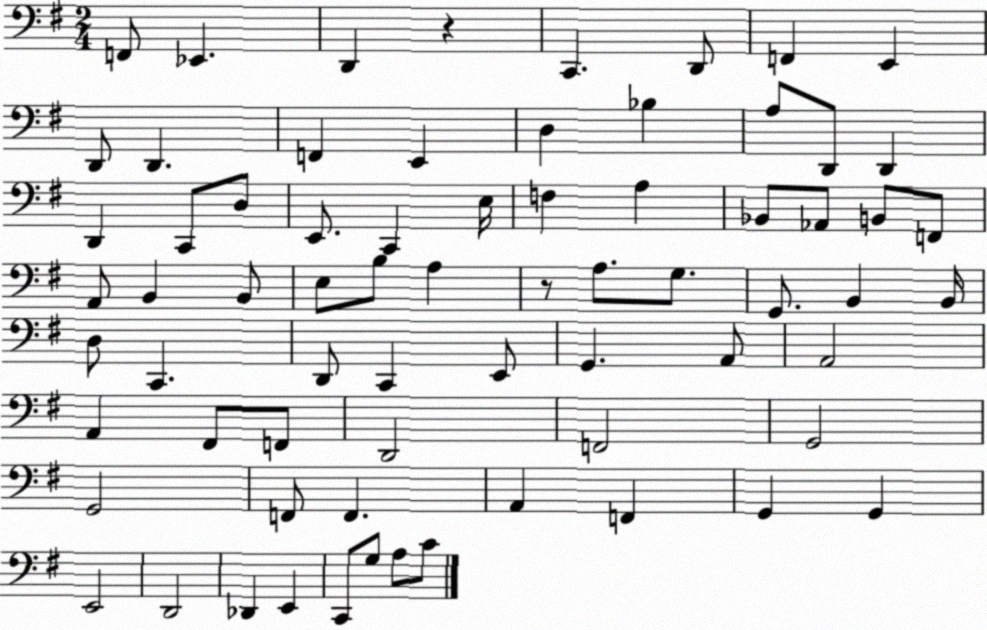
X:1
T:
M:2/4
L:1/8
K:G clef=bass
=F,, _E,,3 | D,,2 z2 | C,,3 D,, | =F,,2 E,,2 |
D,, D,,3 | =F,,2 E,,2 | D,2 _B,2 | A, D,, D,,2 |
D,,2 C,, D, | E,,3/2 C,,2 E,/2 | =F,2 A,2 | _B,, _A,, =B,, =F,, |
A,, B,,2 B,, | E, B, A,2 | z A,3/2 G,3/2 | G,,3/2 B,,2 B,,/2 |
D, C,,3 | D,, C,,2 E,, | G,,3 A,, | A,,4 |
A,,2 F,, =F,, | D,,4 | =F,,4 | G,,4 |
G,,4 | =F,, =F,,3 | A,,2 =F,,2 | G,,2 G,,2 |
E,,4 | D,,4 | _D,,2 E,,2 | C,, G, A, C |]